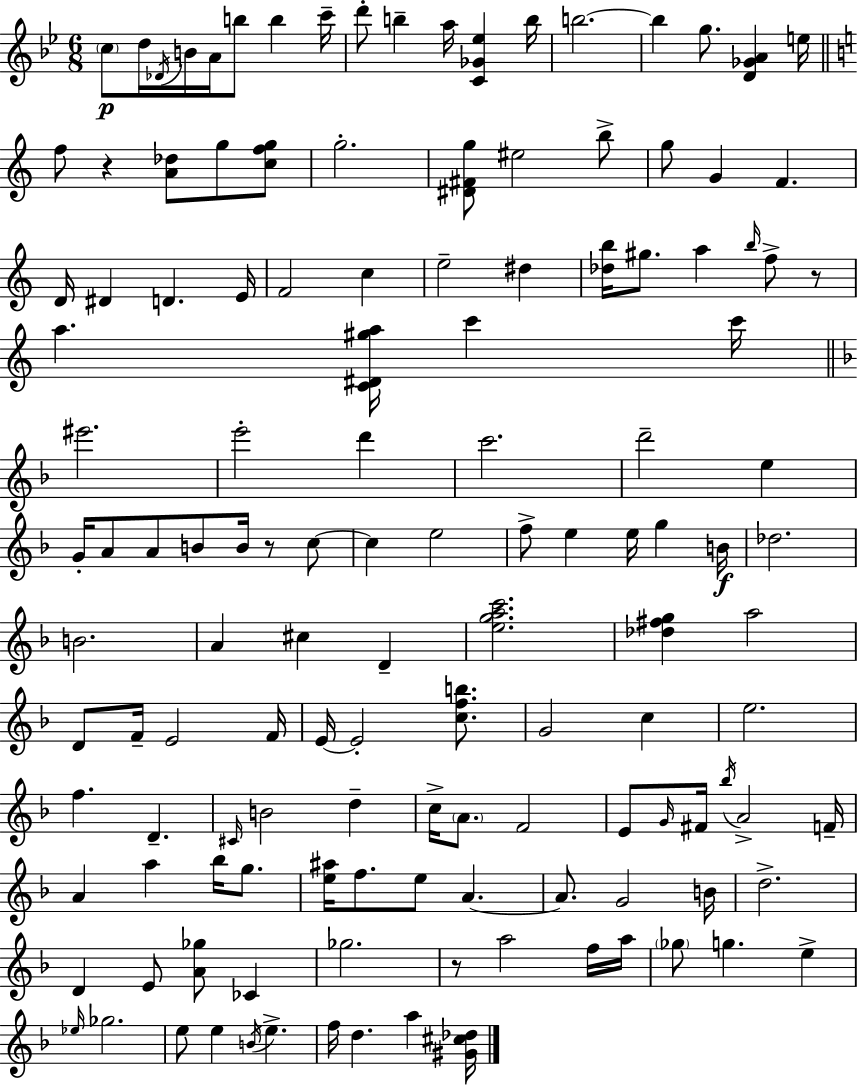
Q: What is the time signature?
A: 6/8